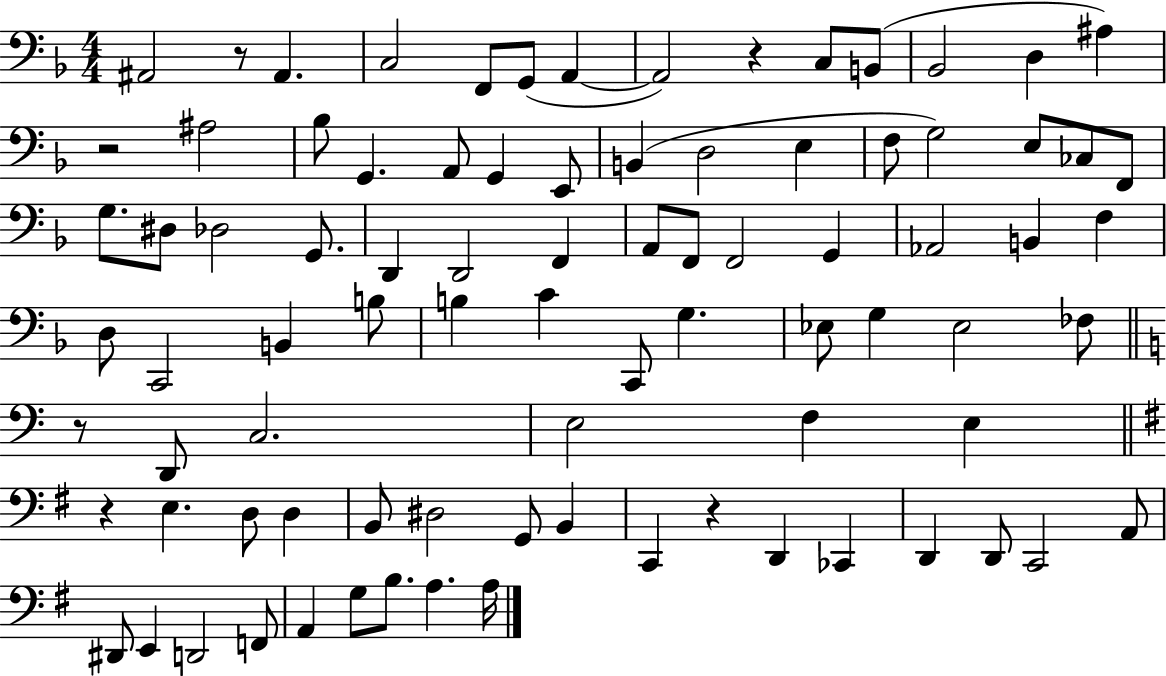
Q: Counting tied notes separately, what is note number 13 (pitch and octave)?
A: A#3